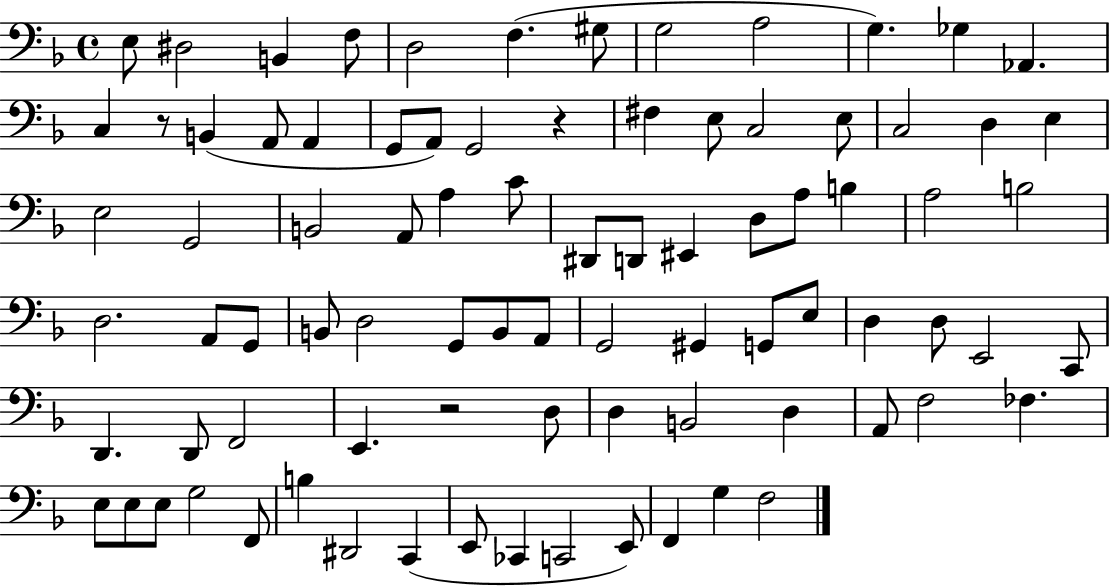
E3/e D#3/h B2/q F3/e D3/h F3/q. G#3/e G3/h A3/h G3/q. Gb3/q Ab2/q. C3/q R/e B2/q A2/e A2/q G2/e A2/e G2/h R/q F#3/q E3/e C3/h E3/e C3/h D3/q E3/q E3/h G2/h B2/h A2/e A3/q C4/e D#2/e D2/e E#2/q D3/e A3/e B3/q A3/h B3/h D3/h. A2/e G2/e B2/e D3/h G2/e B2/e A2/e G2/h G#2/q G2/e E3/e D3/q D3/e E2/h C2/e D2/q. D2/e F2/h E2/q. R/h D3/e D3/q B2/h D3/q A2/e F3/h Fb3/q. E3/e E3/e E3/e G3/h F2/e B3/q D#2/h C2/q E2/e Cb2/q C2/h E2/e F2/q G3/q F3/h